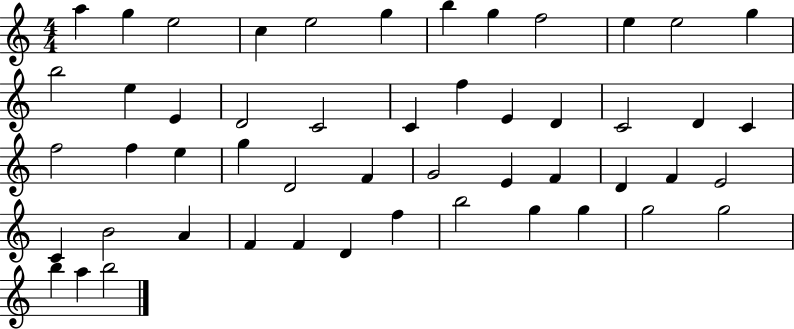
X:1
T:
M:4/4
L:1/8
K:C
a2 g2 e4 | c2 e4 g2 | b2 g2 f4 | e2 e4 g2 |
b4 e2 E2 | D4 C4 | C2 f2 E2 D2 | C4 D2 C2 |
f4 f2 e2 | g2 D4 F2 | G4 E2 F2 | D2 F2 E4 |
C2 B4 A2 | F2 F2 D2 f2 | b4 g2 g2 | g4 g4 |
b2 a2 b4 |]